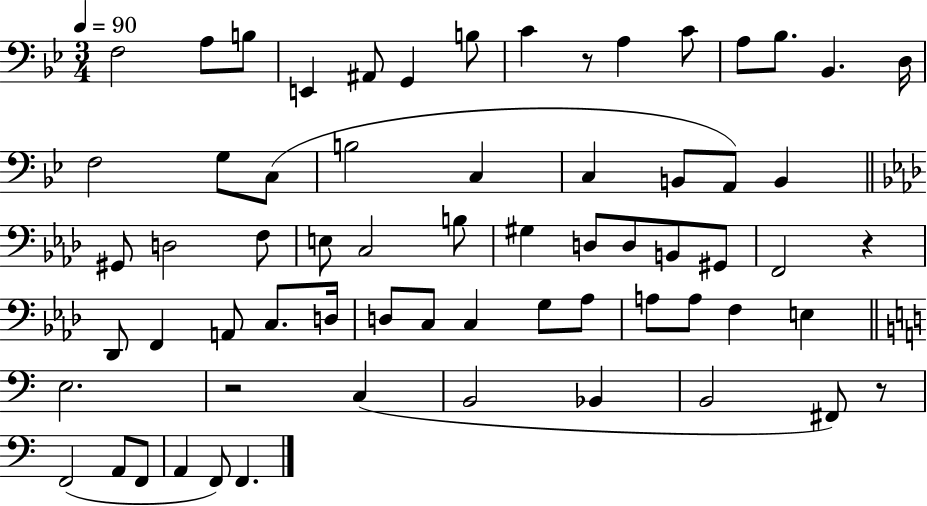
F3/h A3/e B3/e E2/q A#2/e G2/q B3/e C4/q R/e A3/q C4/e A3/e Bb3/e. Bb2/q. D3/s F3/h G3/e C3/e B3/h C3/q C3/q B2/e A2/e B2/q G#2/e D3/h F3/e E3/e C3/h B3/e G#3/q D3/e D3/e B2/e G#2/e F2/h R/q Db2/e F2/q A2/e C3/e. D3/s D3/e C3/e C3/q G3/e Ab3/e A3/e A3/e F3/q E3/q E3/h. R/h C3/q B2/h Bb2/q B2/h F#2/e R/e F2/h A2/e F2/e A2/q F2/e F2/q.